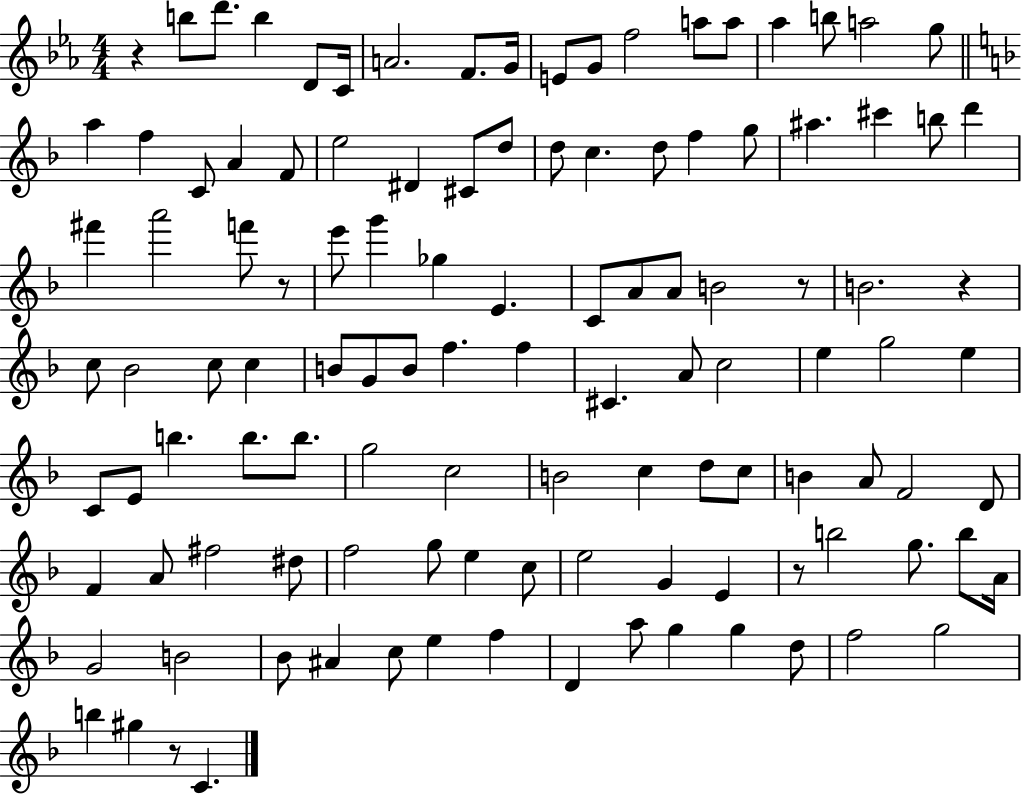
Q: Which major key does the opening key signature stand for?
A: Eb major